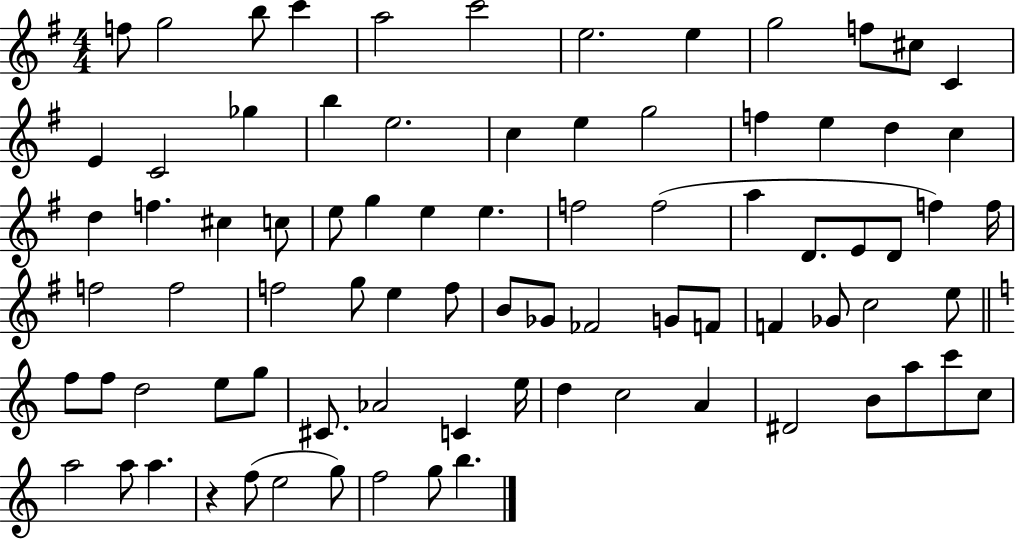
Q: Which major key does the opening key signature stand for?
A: G major